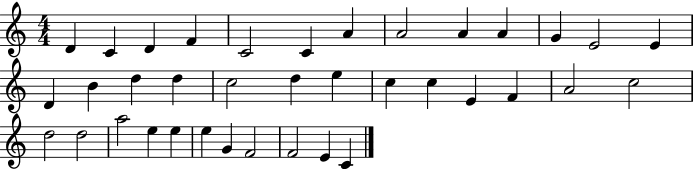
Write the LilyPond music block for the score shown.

{
  \clef treble
  \numericTimeSignature
  \time 4/4
  \key c \major
  d'4 c'4 d'4 f'4 | c'2 c'4 a'4 | a'2 a'4 a'4 | g'4 e'2 e'4 | \break d'4 b'4 d''4 d''4 | c''2 d''4 e''4 | c''4 c''4 e'4 f'4 | a'2 c''2 | \break d''2 d''2 | a''2 e''4 e''4 | e''4 g'4 f'2 | f'2 e'4 c'4 | \break \bar "|."
}